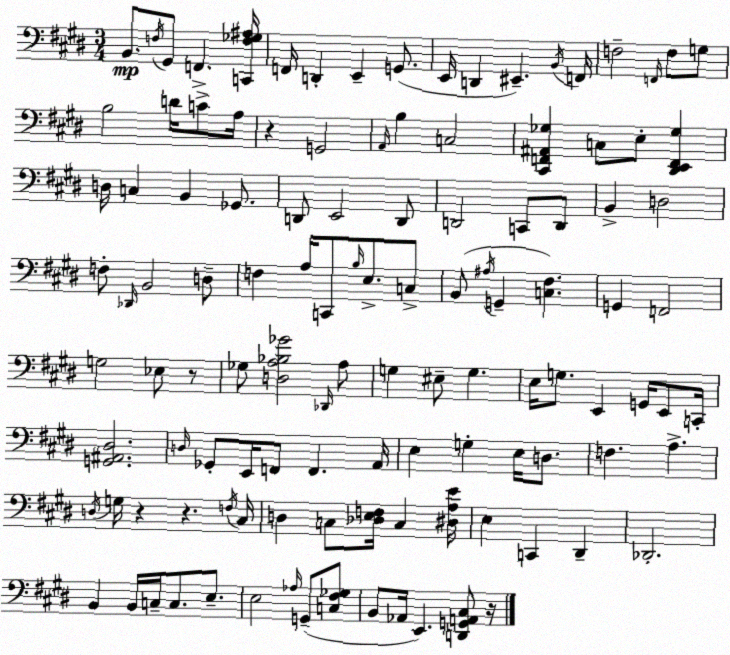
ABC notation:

X:1
T:
M:3/4
L:1/8
K:E clef=bass
!mp!B,,3/2 {/=F,/2} G,, !accent!=F,,3 [=C,,=F,_G,^A,]/2 | =F,,/2 .=D,,2 !tenuto!E,,2 (=G,,3/2 | E,,/2 =D,,2 !tenuto!^E,,3) {/B,,/2} =F,,/2 | !tenuto!=F,4 {=F,,/2} =F, =G, |
B,4 =D/2 !accent!=C A,/2 | z2 =G,,4 | {A,,/2} B,2 =C,4 | [C,,=F,,^A,,_G,]2 =C, .E, [D,,E,,=F,,_G,]2 |
=D,/2 =C,2 B,,2 _G,,3/2 | =D,, E,,4 =D,, | =D,,4 =C,, =D,, | !accent!B,,2 =D,4 |
.=F, {_D,,/2} B,,4 !tenuto!=D, | =F,2 A,/2 =C,, {B,/2} !accent!E,3/2 !accent!=C, | (B,, {/^A,/2} !tenuto!=G,,2 [=C,F,]3) | =G,,2 =F,,4 |
=G,4 _E, z | _G, [=D,A,_B,_G]4 {_D,,/2} A, | =G,2 !tenuto!^E, =G,3 | E,/2 =G,3/2 E,,2 =G,,/2 E,, .=C,,/2 |
[=G,,^A,,D,]6 | {=D,/2} ._G,, E,,/2 =F,, =F,,3 A,,/2 | E,2 .=G,2 E,/2 =D,3/2 | =F,3 !accent!A,3 |
{/=D,/2} =G,/2 z2 z3 {/=F,/2} C,/2 | =D,2 =C, [_D,E,=F,]/2 =C,2 [^D,A,E]/2 | E,2 =C,,2 !tenuto!D,,2 | ._D,,6 |
B,,2 B,,/2 !tenuto!=C,/2 =C,3/2 !tenuto!E,3/2 | E,4 {_A,/2} (!tenuto!=G,, [=C,F,_G,] | B,, _A,,/2 E,,3) [=D,,=G,,=A,,C,] z/2 |]